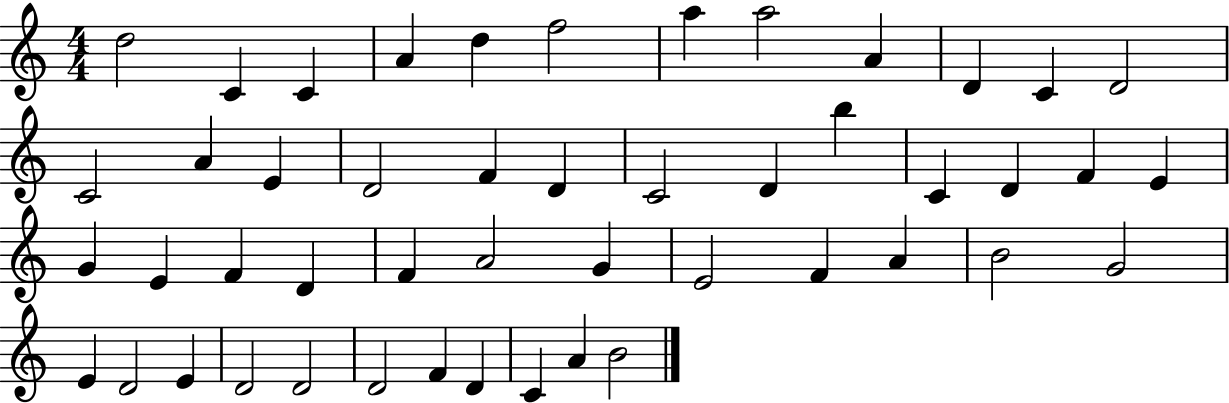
{
  \clef treble
  \numericTimeSignature
  \time 4/4
  \key c \major
  d''2 c'4 c'4 | a'4 d''4 f''2 | a''4 a''2 a'4 | d'4 c'4 d'2 | \break c'2 a'4 e'4 | d'2 f'4 d'4 | c'2 d'4 b''4 | c'4 d'4 f'4 e'4 | \break g'4 e'4 f'4 d'4 | f'4 a'2 g'4 | e'2 f'4 a'4 | b'2 g'2 | \break e'4 d'2 e'4 | d'2 d'2 | d'2 f'4 d'4 | c'4 a'4 b'2 | \break \bar "|."
}